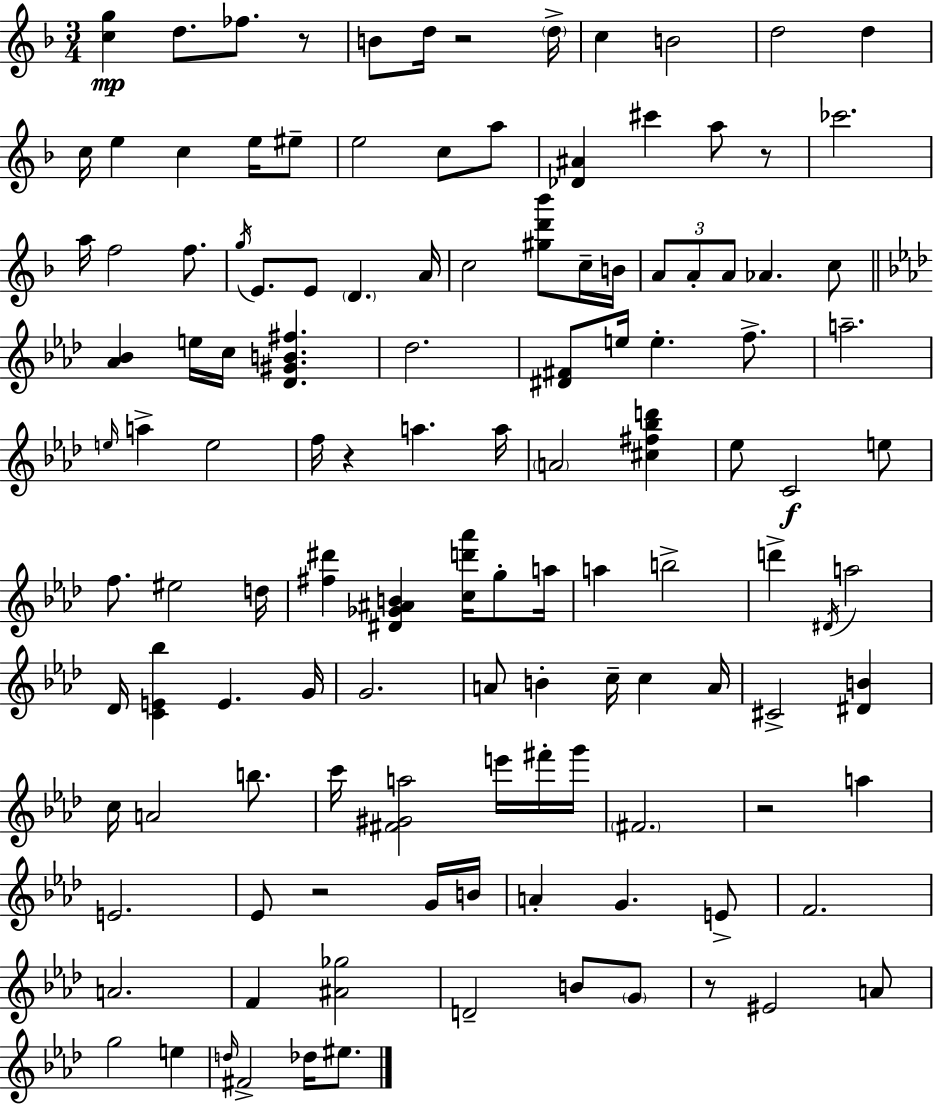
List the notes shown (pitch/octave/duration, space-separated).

[C5,G5]/q D5/e. Fb5/e. R/e B4/e D5/s R/h D5/s C5/q B4/h D5/h D5/q C5/s E5/q C5/q E5/s E#5/e E5/h C5/e A5/e [Db4,A#4]/q C#6/q A5/e R/e Cb6/h. A5/s F5/h F5/e. {G5/s} E4/e. E4/e D4/q. A4/s C5/h [G#5,D6,Bb6]/e C5/s B4/s 3(A4/e A4/e A4/e) Ab4/q. C5/e [Ab4,Bb4]/q E5/s C5/s [Db4,G#4,B4,F#5]/q. Db5/h. [D#4,F#4]/e E5/s E5/q. F5/e. A5/h. {E5/s} A5/q E5/h F5/s R/q A5/q. A5/s A4/h [C#5,F#5,Bb5,D6]/q Eb5/e C4/h E5/e F5/e. E#5/h D5/s [F#5,D#6]/q [D#4,Gb4,A#4,B4]/q [C5,D6,Ab6]/s G5/e A5/s A5/q B5/h D6/q {D#4/s} A5/h Db4/s [C4,E4,Bb5]/q E4/q. G4/s G4/h. A4/e B4/q C5/s C5/q A4/s C#4/h [D#4,B4]/q C5/s A4/h B5/e. C6/s [F#4,G#4,A5]/h E6/s F#6/s G6/s F#4/h. R/h A5/q E4/h. Eb4/e R/h G4/s B4/s A4/q G4/q. E4/e F4/h. A4/h. F4/q [A#4,Gb5]/h D4/h B4/e G4/e R/e E#4/h A4/e G5/h E5/q {D5/s} F#4/h Db5/s E#5/e.